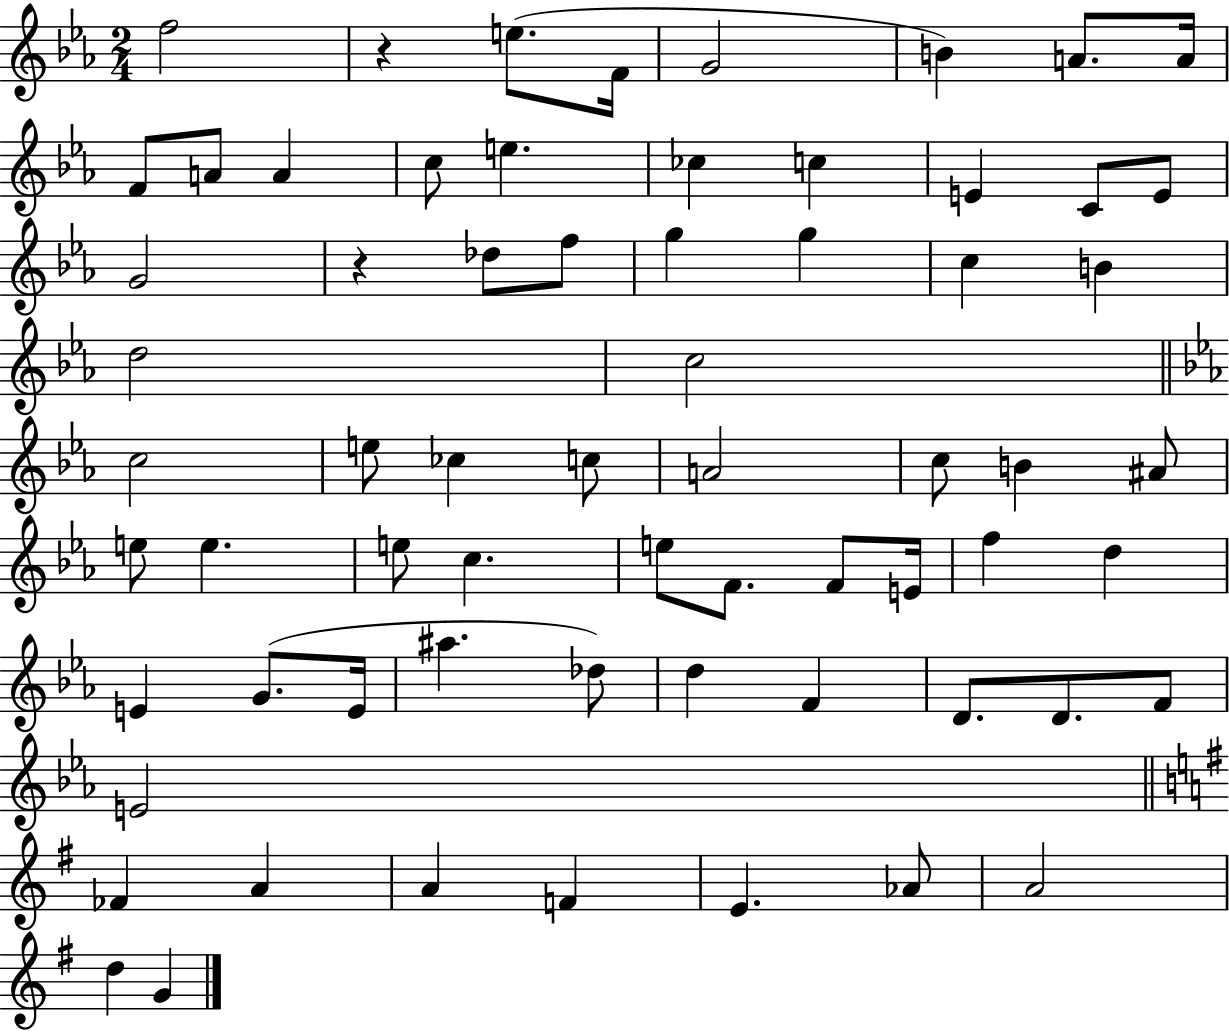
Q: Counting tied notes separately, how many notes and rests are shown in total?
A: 66